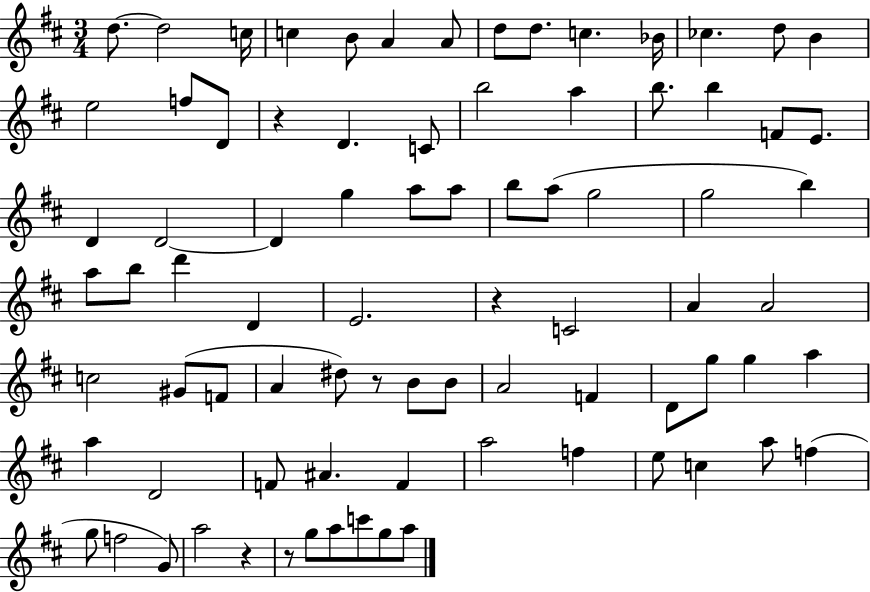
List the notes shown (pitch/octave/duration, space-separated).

D5/e. D5/h C5/s C5/q B4/e A4/q A4/e D5/e D5/e. C5/q. Bb4/s Cb5/q. D5/e B4/q E5/h F5/e D4/e R/q D4/q. C4/e B5/h A5/q B5/e. B5/q F4/e E4/e. D4/q D4/h D4/q G5/q A5/e A5/e B5/e A5/e G5/h G5/h B5/q A5/e B5/e D6/q D4/q E4/h. R/q C4/h A4/q A4/h C5/h G#4/e F4/e A4/q D#5/e R/e B4/e B4/e A4/h F4/q D4/e G5/e G5/q A5/q A5/q D4/h F4/e A#4/q. F4/q A5/h F5/q E5/e C5/q A5/e F5/q G5/e F5/h G4/e A5/h R/q R/e G5/e A5/e C6/e G5/e A5/e